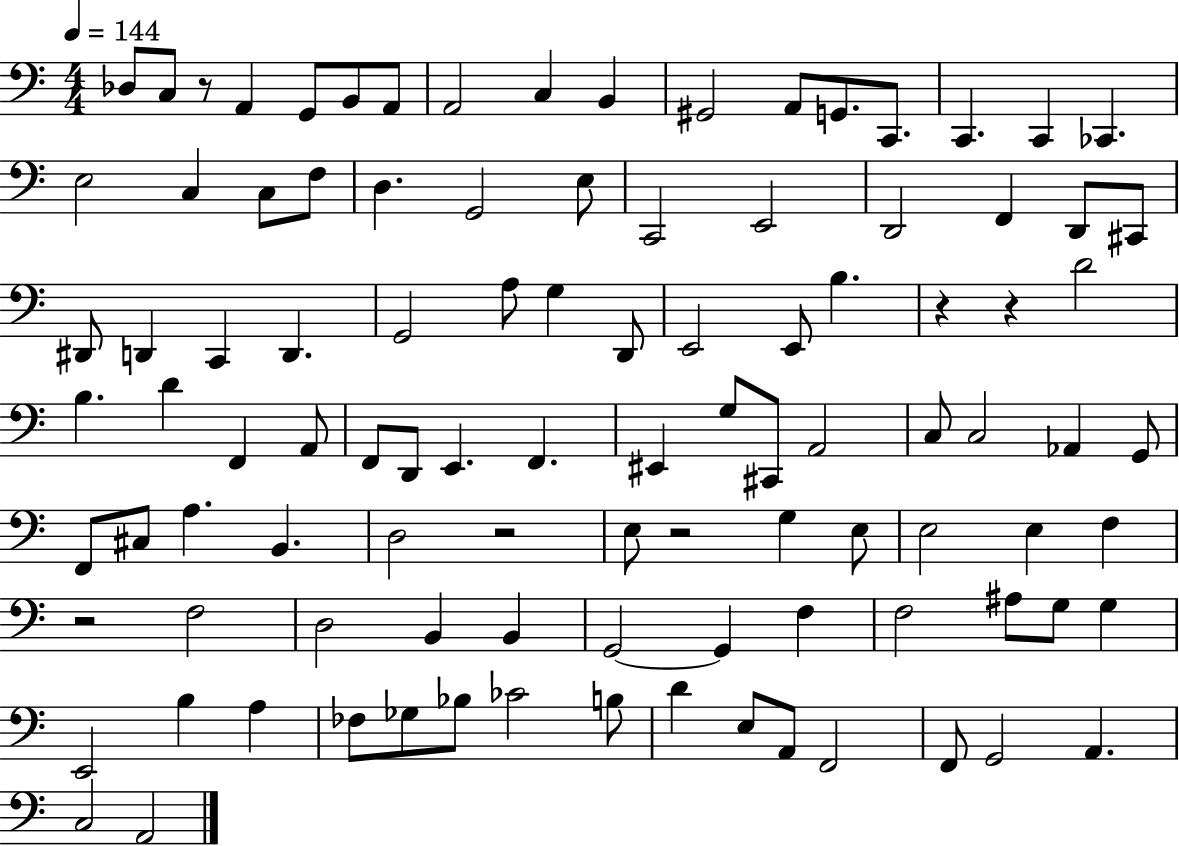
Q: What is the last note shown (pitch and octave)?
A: A2